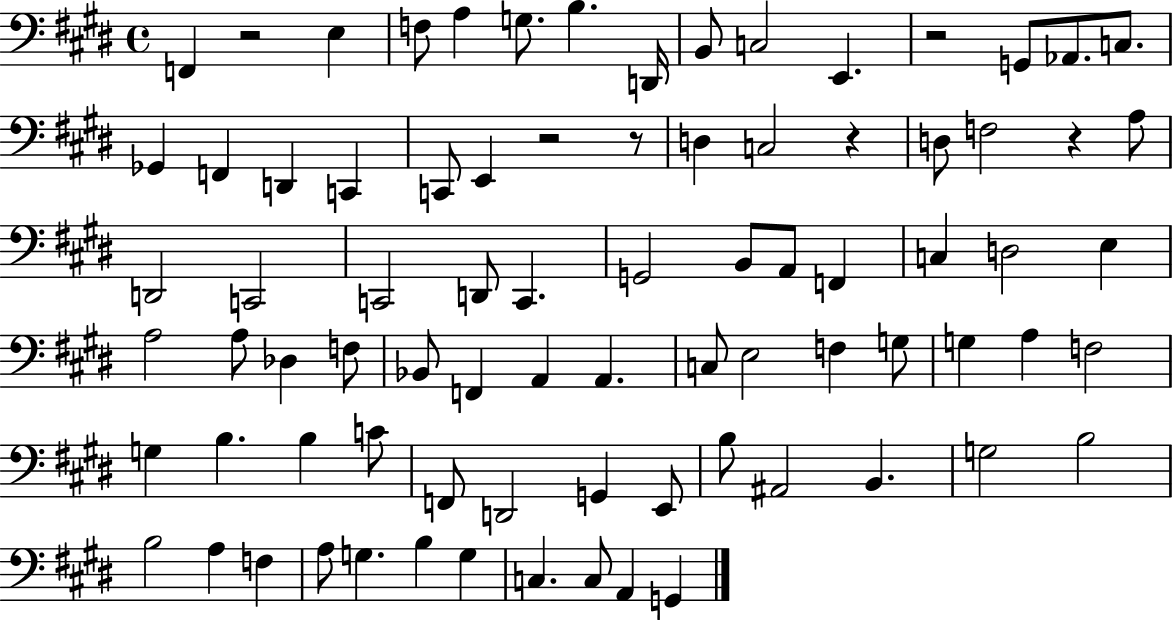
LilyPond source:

{
  \clef bass
  \time 4/4
  \defaultTimeSignature
  \key e \major
  f,4 r2 e4 | f8 a4 g8. b4. d,16 | b,8 c2 e,4. | r2 g,8 aes,8. c8. | \break ges,4 f,4 d,4 c,4 | c,8 e,4 r2 r8 | d4 c2 r4 | d8 f2 r4 a8 | \break d,2 c,2 | c,2 d,8 c,4. | g,2 b,8 a,8 f,4 | c4 d2 e4 | \break a2 a8 des4 f8 | bes,8 f,4 a,4 a,4. | c8 e2 f4 g8 | g4 a4 f2 | \break g4 b4. b4 c'8 | f,8 d,2 g,4 e,8 | b8 ais,2 b,4. | g2 b2 | \break b2 a4 f4 | a8 g4. b4 g4 | c4. c8 a,4 g,4 | \bar "|."
}